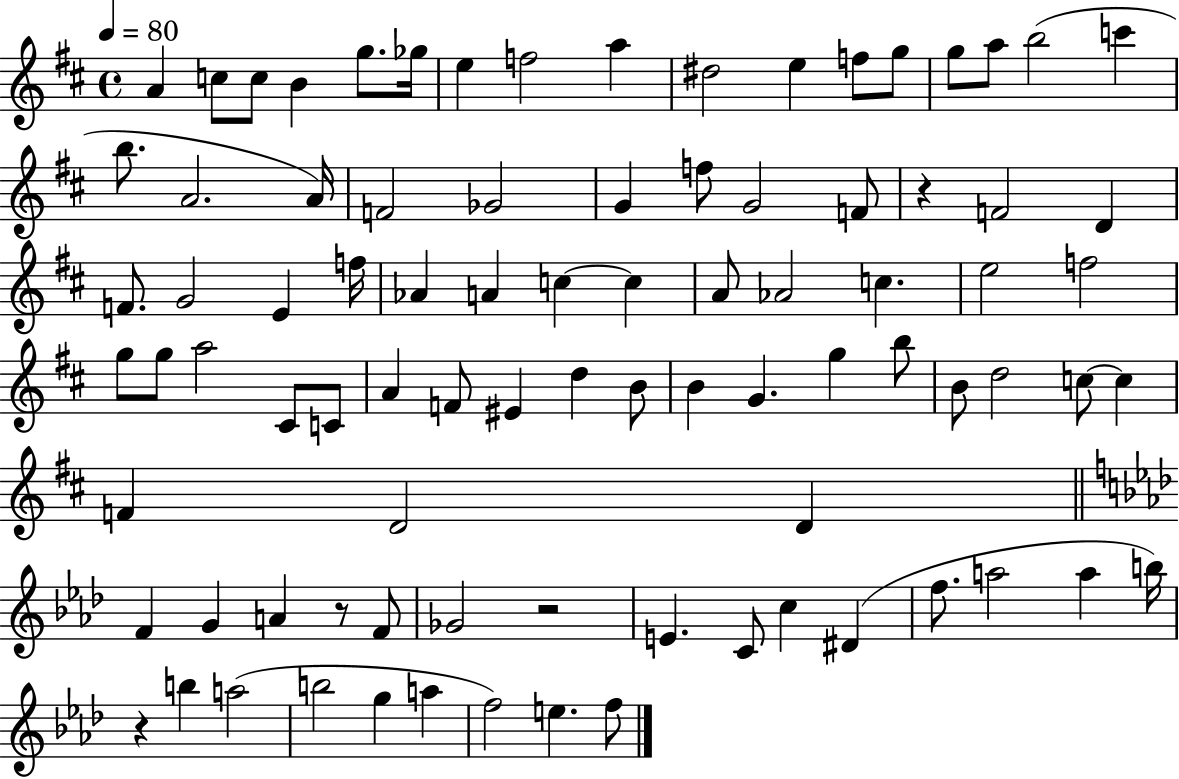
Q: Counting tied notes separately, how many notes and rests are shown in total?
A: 87